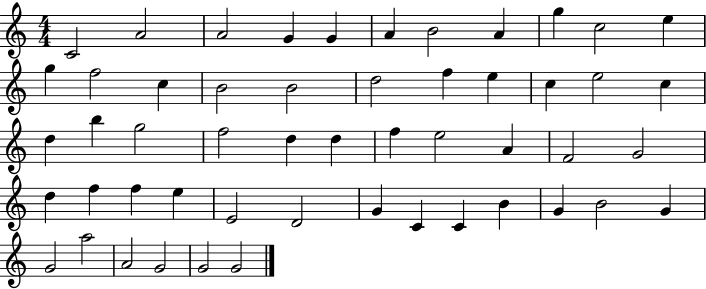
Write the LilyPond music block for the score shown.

{
  \clef treble
  \numericTimeSignature
  \time 4/4
  \key c \major
  c'2 a'2 | a'2 g'4 g'4 | a'4 b'2 a'4 | g''4 c''2 e''4 | \break g''4 f''2 c''4 | b'2 b'2 | d''2 f''4 e''4 | c''4 e''2 c''4 | \break d''4 b''4 g''2 | f''2 d''4 d''4 | f''4 e''2 a'4 | f'2 g'2 | \break d''4 f''4 f''4 e''4 | e'2 d'2 | g'4 c'4 c'4 b'4 | g'4 b'2 g'4 | \break g'2 a''2 | a'2 g'2 | g'2 g'2 | \bar "|."
}